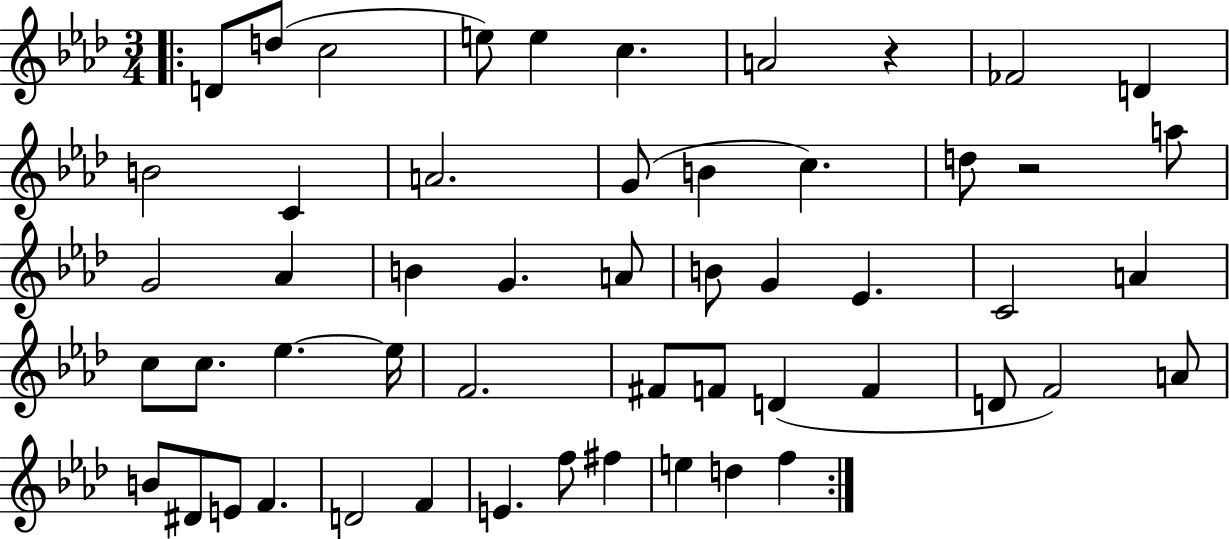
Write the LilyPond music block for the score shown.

{
  \clef treble
  \numericTimeSignature
  \time 3/4
  \key aes \major
  \repeat volta 2 { \bar ".|:" d'8 d''8( c''2 | e''8) e''4 c''4. | a'2 r4 | fes'2 d'4 | \break b'2 c'4 | a'2. | g'8( b'4 c''4.) | d''8 r2 a''8 | \break g'2 aes'4 | b'4 g'4. a'8 | b'8 g'4 ees'4. | c'2 a'4 | \break c''8 c''8. ees''4.~ ees''16 | f'2. | fis'8 f'8 d'4( f'4 | d'8 f'2) a'8 | \break b'8 dis'8 e'8 f'4. | d'2 f'4 | e'4. f''8 fis''4 | e''4 d''4 f''4 | \break }
}